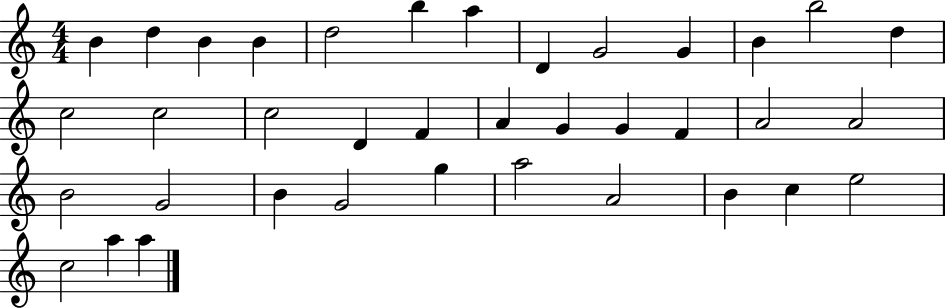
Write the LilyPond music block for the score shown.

{
  \clef treble
  \numericTimeSignature
  \time 4/4
  \key c \major
  b'4 d''4 b'4 b'4 | d''2 b''4 a''4 | d'4 g'2 g'4 | b'4 b''2 d''4 | \break c''2 c''2 | c''2 d'4 f'4 | a'4 g'4 g'4 f'4 | a'2 a'2 | \break b'2 g'2 | b'4 g'2 g''4 | a''2 a'2 | b'4 c''4 e''2 | \break c''2 a''4 a''4 | \bar "|."
}